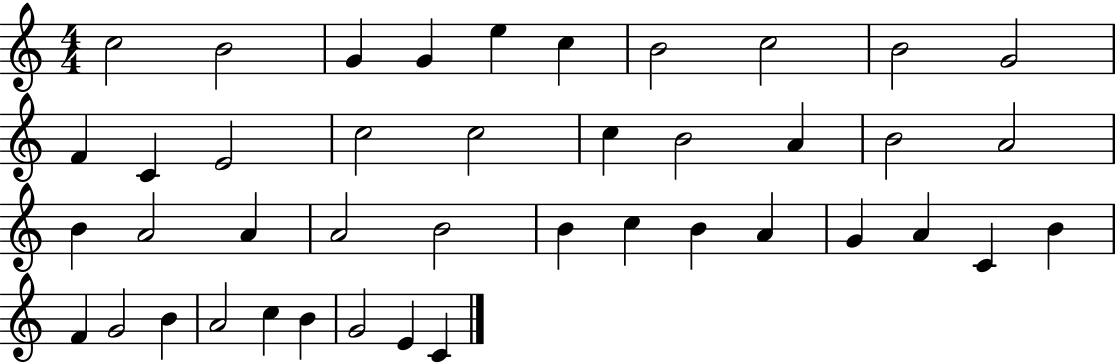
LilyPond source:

{
  \clef treble
  \numericTimeSignature
  \time 4/4
  \key c \major
  c''2 b'2 | g'4 g'4 e''4 c''4 | b'2 c''2 | b'2 g'2 | \break f'4 c'4 e'2 | c''2 c''2 | c''4 b'2 a'4 | b'2 a'2 | \break b'4 a'2 a'4 | a'2 b'2 | b'4 c''4 b'4 a'4 | g'4 a'4 c'4 b'4 | \break f'4 g'2 b'4 | a'2 c''4 b'4 | g'2 e'4 c'4 | \bar "|."
}